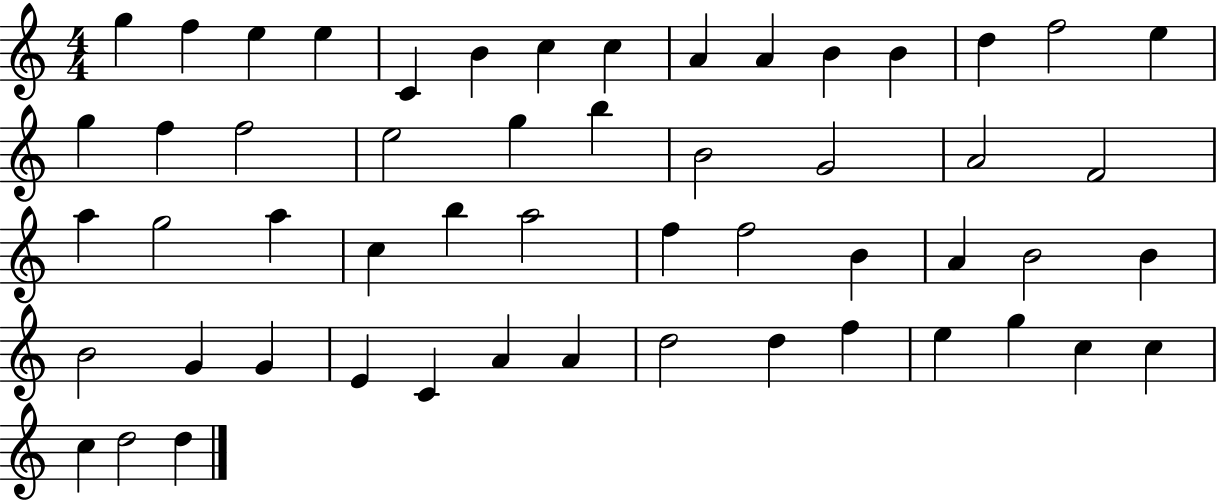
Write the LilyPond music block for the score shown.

{
  \clef treble
  \numericTimeSignature
  \time 4/4
  \key c \major
  g''4 f''4 e''4 e''4 | c'4 b'4 c''4 c''4 | a'4 a'4 b'4 b'4 | d''4 f''2 e''4 | \break g''4 f''4 f''2 | e''2 g''4 b''4 | b'2 g'2 | a'2 f'2 | \break a''4 g''2 a''4 | c''4 b''4 a''2 | f''4 f''2 b'4 | a'4 b'2 b'4 | \break b'2 g'4 g'4 | e'4 c'4 a'4 a'4 | d''2 d''4 f''4 | e''4 g''4 c''4 c''4 | \break c''4 d''2 d''4 | \bar "|."
}